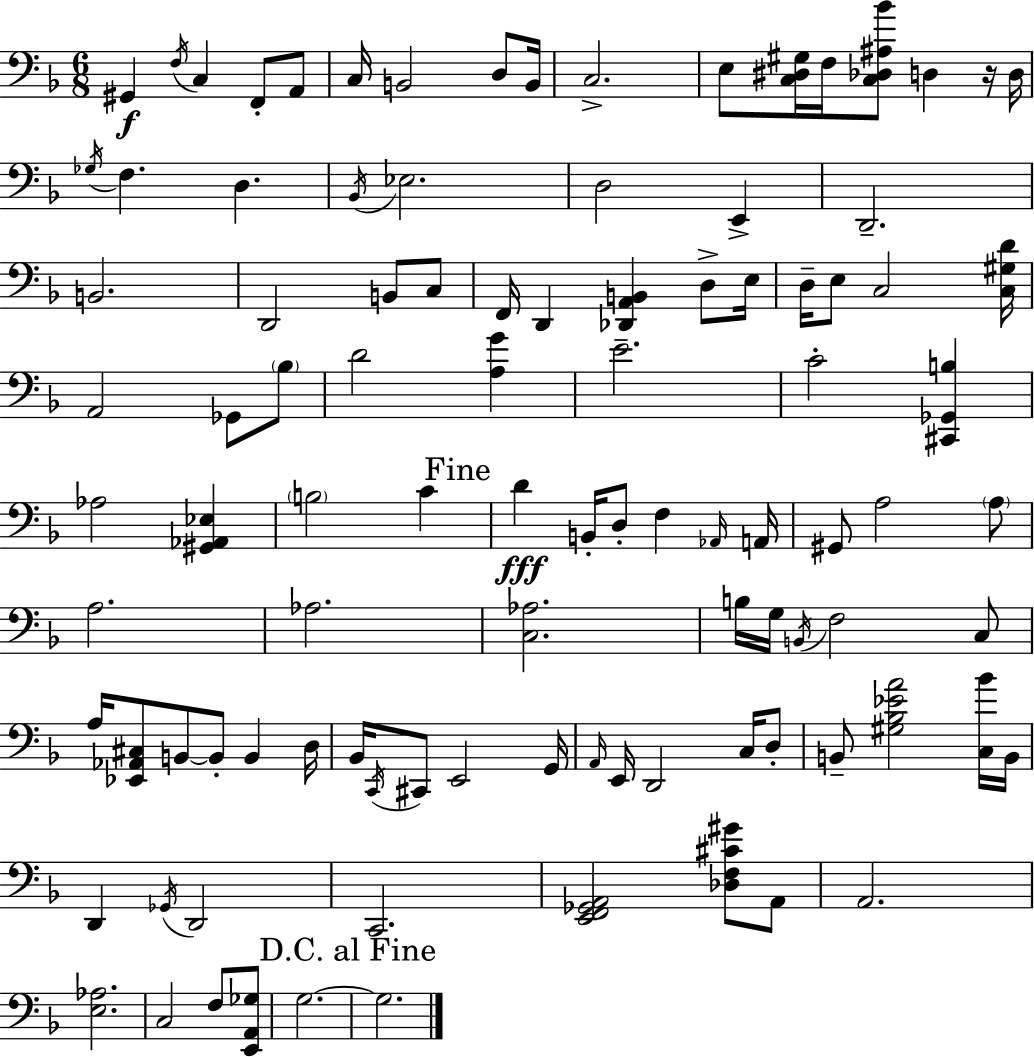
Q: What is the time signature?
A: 6/8